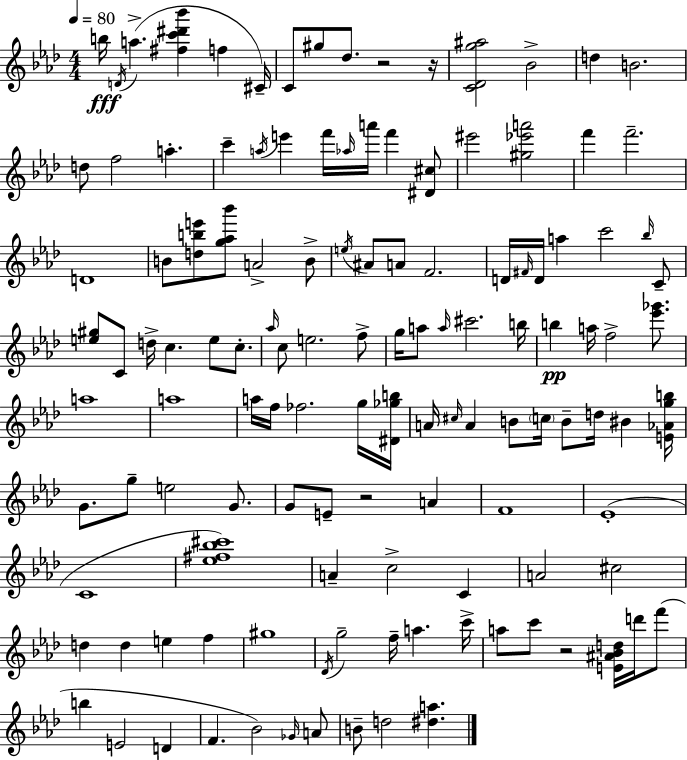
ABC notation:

X:1
T:
M:4/4
L:1/8
Q:1/4=80
K:Fm
!fff!=b/2 {/=D/2} (!accent!=a3 [^fc'^d'_b']2 =f2 !tenuto!^C/2) | C ^g d3/2 z4 z/2 | [CDg^a]4 !accent!B4 | =d2 =B6 |
=d f4 .=a3 | !tenuto!c'2 {/=a/2} =e'2 f'/2 {_a/2} =a'/2 f'2 [^D^c] | ^e'4 [^g_e'=a']4 | f'2 !tenuto!f'6 |
=D8 | =B [=d=b=e'] [ga_b'] !accent!=A4 !accent!=B | {/=e/2} ^A =A F6 | =D/2 {^F/2} =D/2 =a2 c'4 {b/2} !tenuto!C |
[=e^g] C !accent!=d/2 c3 =e .c3/2 | {a/2} c =e6 !accent!f | g/2 =a {=a/2} ^c'6 =b/2 | !pp!=b2 =a/2 !accent!f4 [e'_g']3/2 |
=a8 | =a8 | =a/2 f/2 _f6 g/2 [^D_g=b]/2 | =A/2 {^c/2} =A2 =B =c/2 !tenuto!=B =d/2 ^B2 [=E_Ag=b]/2 |
G3/2 !tenuto!g =e4 G3/2 | G !tenuto!=E z4 =A2 | F8 | (.E8 |
C8 | [e^fb^c']8) | !tenuto!=A2 !accent!c4 C2 | =A4 ^c4 |
=d2 =d2 =e2 f2 | ^g8 | {/D/2} !tenuto!g4 !tenuto!f/2 =a3 !accent!c'/2 | =a c' z4 [=E^AB=d]/2 =d'/2 (f' |
=b2 =E4 =D2 | F3 B4) {_G/2} =A | !tenuto!=B =d4 [^d=a]3 |]